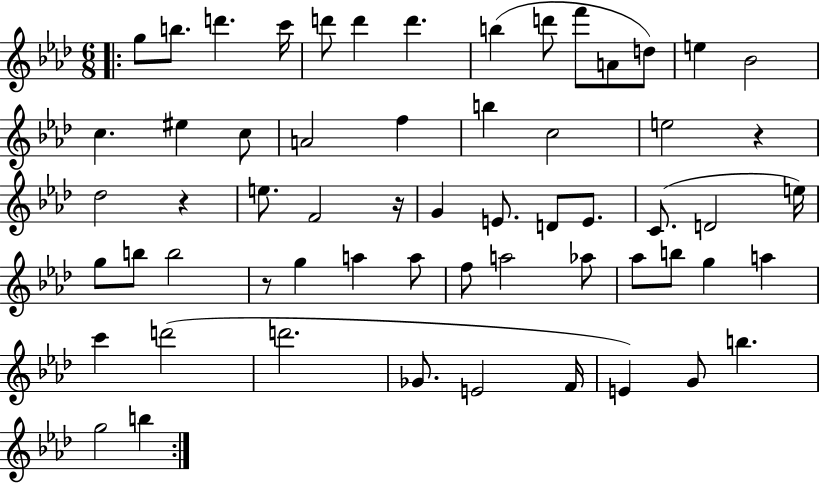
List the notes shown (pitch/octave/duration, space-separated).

G5/e B5/e. D6/q. C6/s D6/e D6/q D6/q. B5/q D6/e F6/e A4/e D5/e E5/q Bb4/h C5/q. E#5/q C5/e A4/h F5/q B5/q C5/h E5/h R/q Db5/h R/q E5/e. F4/h R/s G4/q E4/e. D4/e E4/e. C4/e. D4/h E5/s G5/e B5/e B5/h R/e G5/q A5/q A5/e F5/e A5/h Ab5/e Ab5/e B5/e G5/q A5/q C6/q D6/h D6/h. Gb4/e. E4/h F4/s E4/q G4/e B5/q. G5/h B5/q